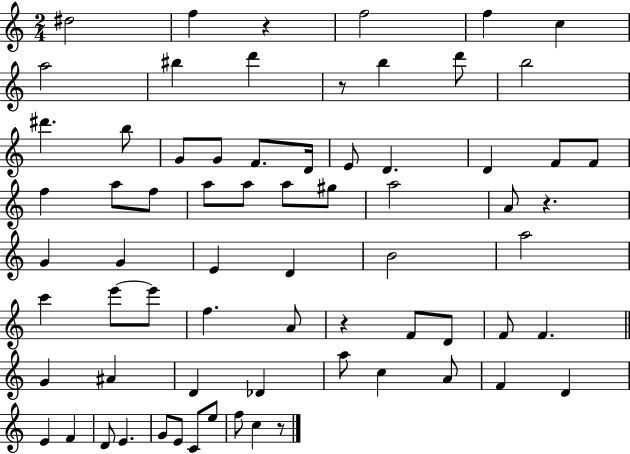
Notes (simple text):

D#5/h F5/q R/q F5/h F5/q C5/q A5/h B#5/q D6/q R/e B5/q D6/e B5/h D#6/q. B5/e G4/e G4/e F4/e. D4/s E4/e D4/q. D4/q F4/e F4/e F5/q A5/e F5/e A5/e A5/e A5/e G#5/e A5/h A4/e R/q. G4/q G4/q E4/q D4/q B4/h A5/h C6/q E6/e E6/e F5/q. A4/e R/q F4/e D4/e F4/e F4/q. G4/q A#4/q D4/q Db4/q A5/e C5/q A4/e F4/q D4/q E4/q F4/q D4/e E4/q. G4/e E4/e C4/e E5/e F5/e C5/q R/e